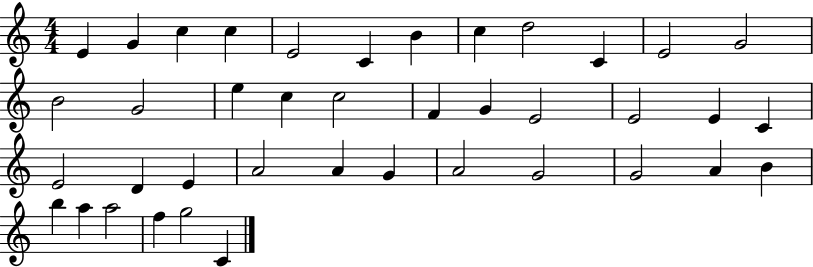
X:1
T:
M:4/4
L:1/8
K:C
E2 G2 c2 c2 | E4 C2 B2 | c2 d4 C2 | E4 G4 |
B4 G4 | e2 c2 c4 | F2 G2 E4 | E4 E2 C2 |
E4 D2 E2 | A4 A2 G2 | A4 G4 | G4 A2 B2 |
b2 a2 a4 | f2 g4 C2 |]